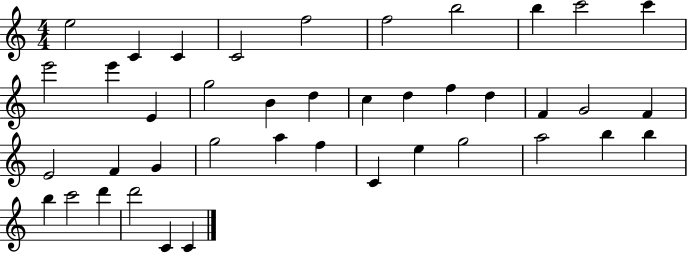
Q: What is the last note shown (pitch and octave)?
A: C4